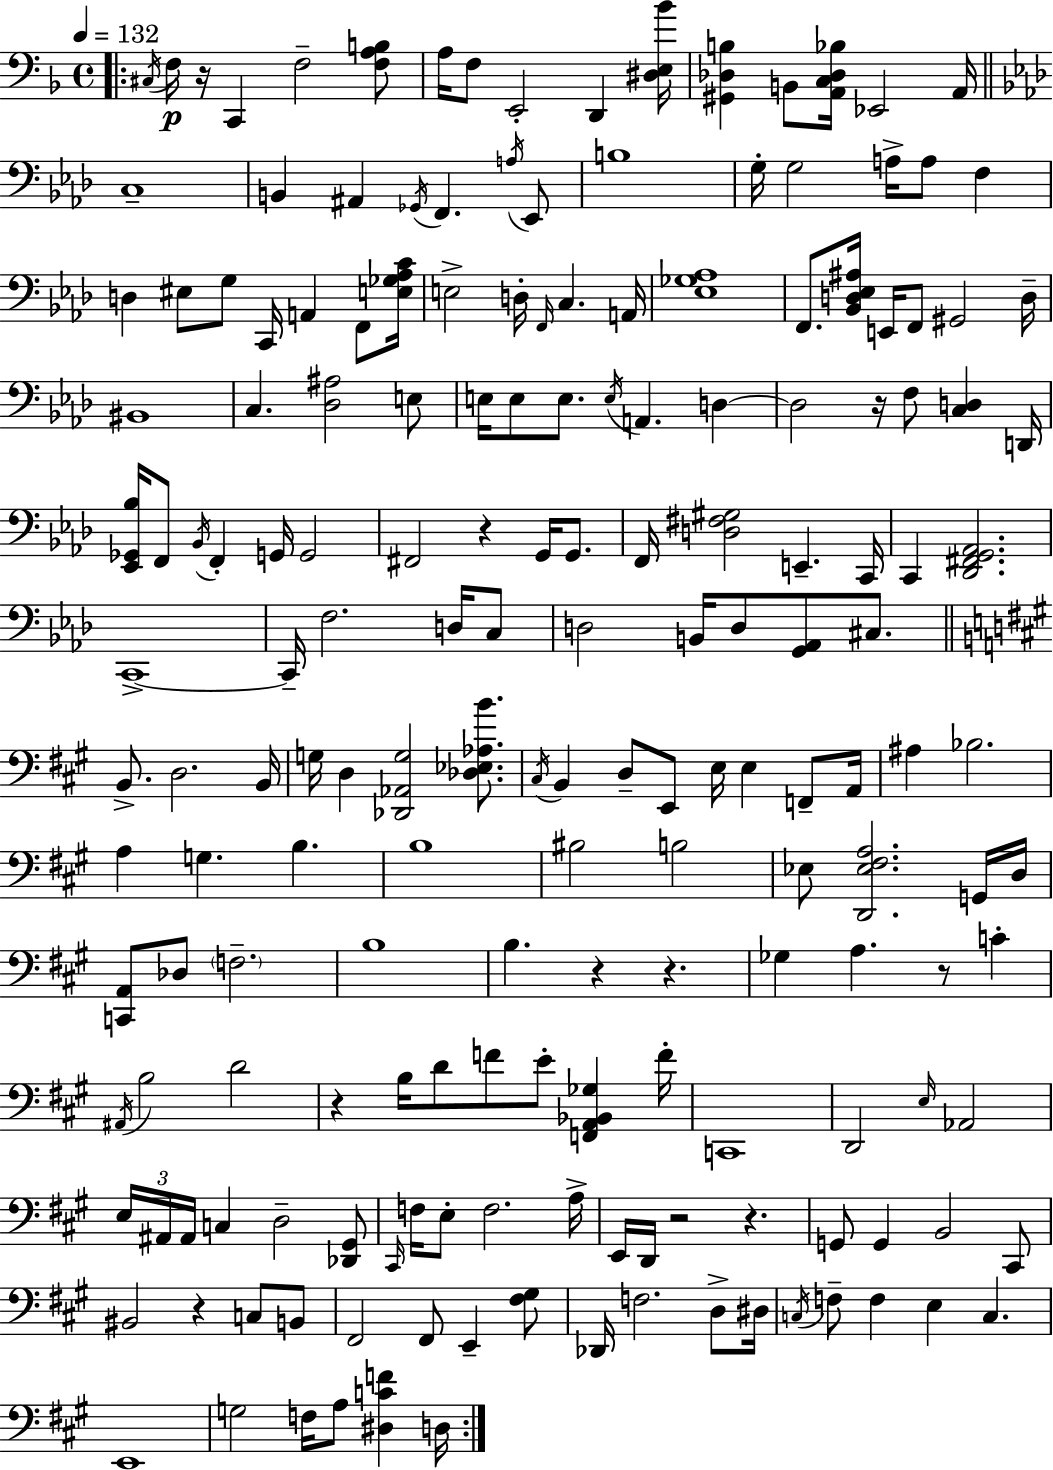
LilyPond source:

{
  \clef bass
  \time 4/4
  \defaultTimeSignature
  \key f \major
  \tempo 4 = 132
  \repeat volta 2 { \bar ".|:" \acciaccatura { cis16 }\p f16 r16 c,4 f2-- <f a b>8 | a16 f8 e,2-. d,4 <dis e bes'>16 | <gis, des b>4 b,8 <a, c des bes>16 ees,2 a,16 | \bar "||" \break \key f \minor c1-- | b,4 ais,4 \acciaccatura { ges,16 } f,4. \acciaccatura { a16 } ees,8 | b1 | g16-. g2 a16-> a8 f4 | \break d4 eis8 g8 c,16 a,4 f,8 <e ges aes c'>16 | e2-> d16-. \grace { f,16 } c4. a,16 | <ees ges aes>1 | f,8. <bes, d ees ais>16 e,16 f,8 gis,2 d16-- | \break bis,1 | c4. <des ais>2 e8 | e16 e8 e8. \acciaccatura { e16 } a,4. d4~ | d2 r16 f8 <c d>4 d,16 | \break <ees, ges, bes>16 f,8 \acciaccatura { bes,16 } f,4-. g,16 g,2 | fis,2 r4 g,16 g,8. | f,16 <d fis gis>2 e,4.-- c,16 | c,4 <des, fis, g, aes,>2. | \break c,1->~ | c,16-- f2. d16 c8 | d2 b,16 d8 <g, aes,>8 cis8. | \bar "||" \break \key a \major b,8.-> d2. b,16 | g16 d4 <des, aes, g>2 <des ees aes b'>8. | \acciaccatura { cis16 } b,4 d8-- e,8 e16 e4 f,8-- a,16 | ais4 bes2. | \break a4 g4. b4. | b1 | bis2 b2 | ees8 <d, ees fis a>2. g,16 d16 | \break <c, a,>8 des8 \parenthesize f2.-- | b1 | b4. r4 r4. | ges4 a4. r8 c'4-. | \break \acciaccatura { ais,16 } b2 d'2 | r4 b16 d'8 f'8 e'8-. <f, a, bes, ges>4 f'16-. | c,1 | d,2 \grace { e16 } aes,2 | \break \tuplet 3/2 { e16 ais,16 ais,16 } c4 d2-- <des, gis,>8 | \grace { cis,16 } f16 e8-. f2. a16-> | e,16 d,16 r2 r4. | g,8 g,4 b,2 cis,8 | \break bis,2 r4 c8 b,8 | fis,2 fis,8 e,4-- <fis gis>8 | des,16 f2. d8-> dis16 | \acciaccatura { c16 } f8-- f4 e4 c4. | \break e,1 | g2 f16 a8 <dis c' f'>4 d16 | }
}